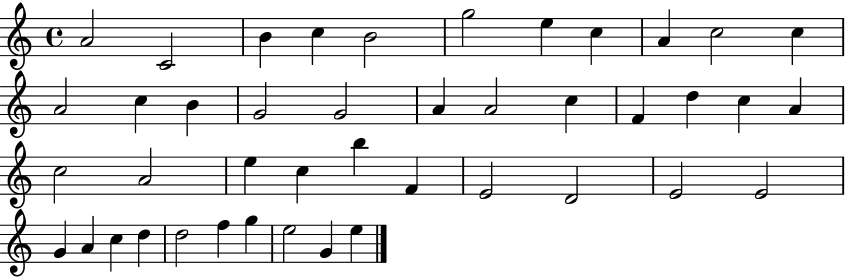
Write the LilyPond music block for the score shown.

{
  \clef treble
  \time 4/4
  \defaultTimeSignature
  \key c \major
  a'2 c'2 | b'4 c''4 b'2 | g''2 e''4 c''4 | a'4 c''2 c''4 | \break a'2 c''4 b'4 | g'2 g'2 | a'4 a'2 c''4 | f'4 d''4 c''4 a'4 | \break c''2 a'2 | e''4 c''4 b''4 f'4 | e'2 d'2 | e'2 e'2 | \break g'4 a'4 c''4 d''4 | d''2 f''4 g''4 | e''2 g'4 e''4 | \bar "|."
}